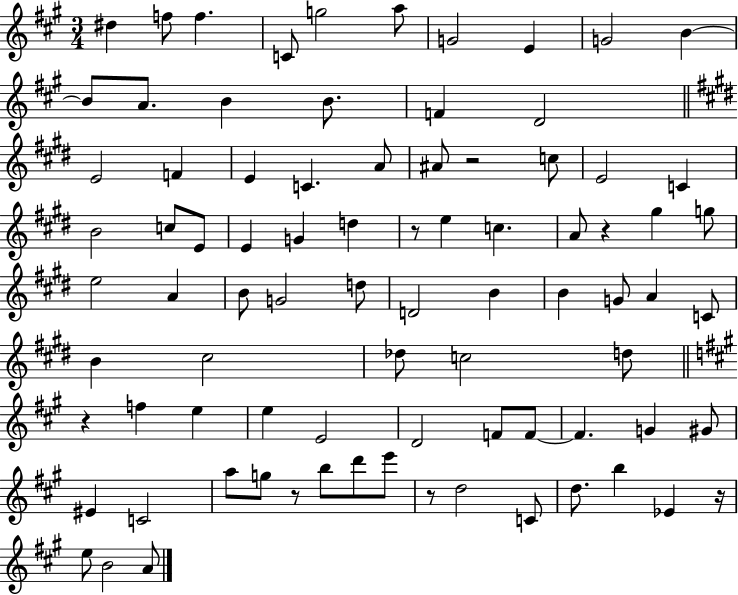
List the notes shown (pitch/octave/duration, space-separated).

D#5/q F5/e F5/q. C4/e G5/h A5/e G4/h E4/q G4/h B4/q B4/e A4/e. B4/q B4/e. F4/q D4/h E4/h F4/q E4/q C4/q. A4/e A#4/e R/h C5/e E4/h C4/q B4/h C5/e E4/e E4/q G4/q D5/q R/e E5/q C5/q. A4/e R/q G#5/q G5/e E5/h A4/q B4/e G4/h D5/e D4/h B4/q B4/q G4/e A4/q C4/e B4/q C#5/h Db5/e C5/h D5/e R/q F5/q E5/q E5/q E4/h D4/h F4/e F4/e F4/q. G4/q G#4/e E#4/q C4/h A5/e G5/e R/e B5/e D6/e E6/e R/e D5/h C4/e D5/e. B5/q Eb4/q R/s E5/e B4/h A4/e